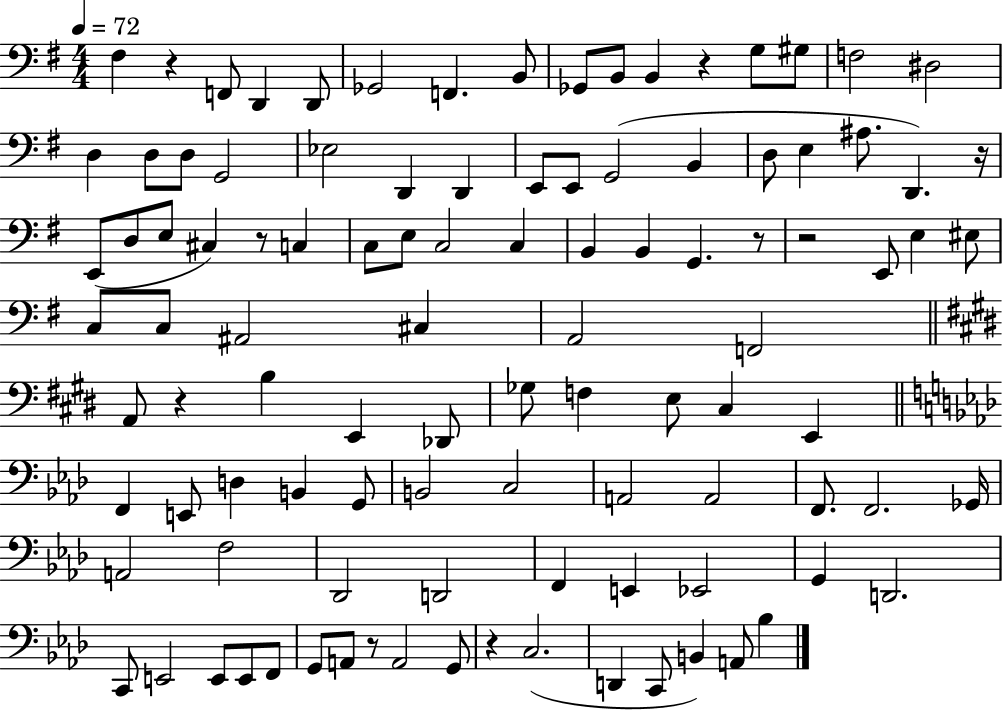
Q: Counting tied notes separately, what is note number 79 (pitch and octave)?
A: G2